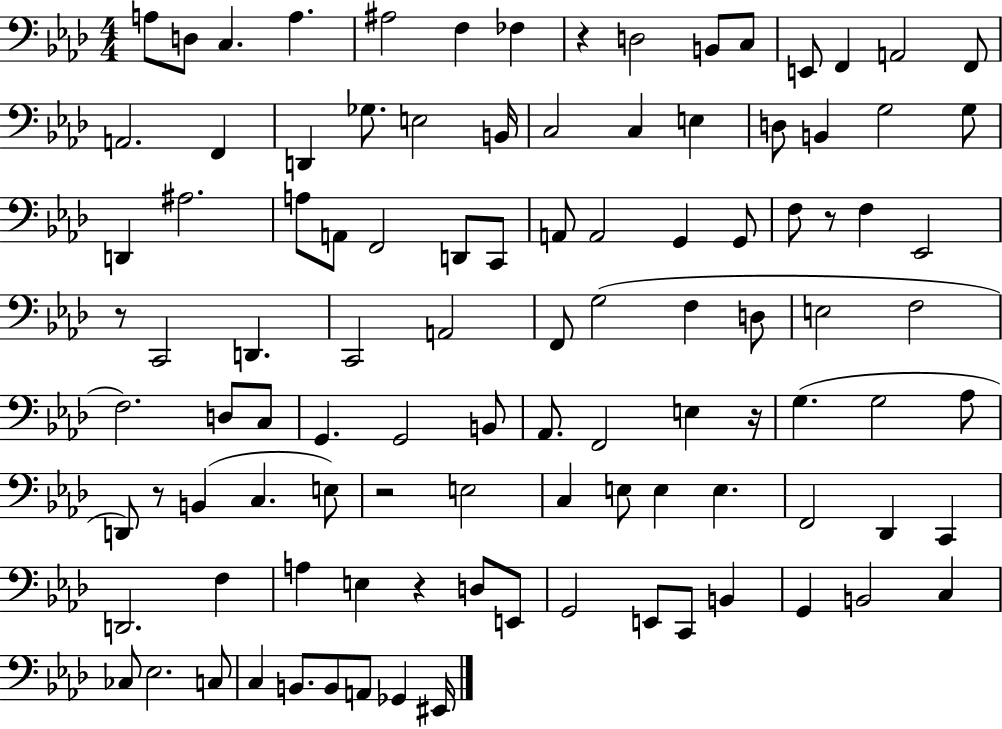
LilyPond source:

{
  \clef bass
  \numericTimeSignature
  \time 4/4
  \key aes \major
  a8 d8 c4. a4. | ais2 f4 fes4 | r4 d2 b,8 c8 | e,8 f,4 a,2 f,8 | \break a,2. f,4 | d,4 ges8. e2 b,16 | c2 c4 e4 | d8 b,4 g2 g8 | \break d,4 ais2. | a8 a,8 f,2 d,8 c,8 | a,8 a,2 g,4 g,8 | f8 r8 f4 ees,2 | \break r8 c,2 d,4. | c,2 a,2 | f,8 g2( f4 d8 | e2 f2 | \break f2.) d8 c8 | g,4. g,2 b,8 | aes,8. f,2 e4 r16 | g4.( g2 aes8 | \break d,8) r8 b,4( c4. e8) | r2 e2 | c4 e8 e4 e4. | f,2 des,4 c,4 | \break d,2. f4 | a4 e4 r4 d8 e,8 | g,2 e,8 c,8 b,4 | g,4 b,2 c4 | \break ces8 ees2. c8 | c4 b,8. b,8 a,8 ges,4 eis,16 | \bar "|."
}